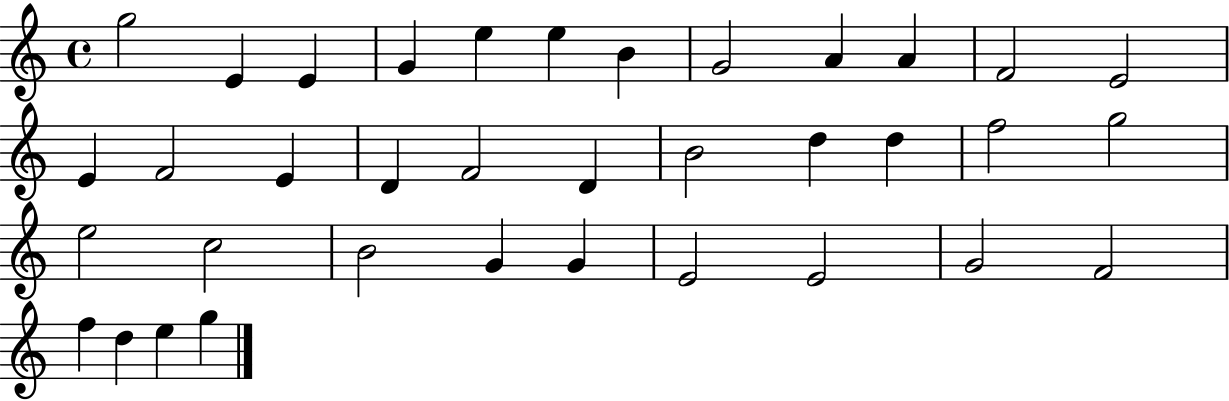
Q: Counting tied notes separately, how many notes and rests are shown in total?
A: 36